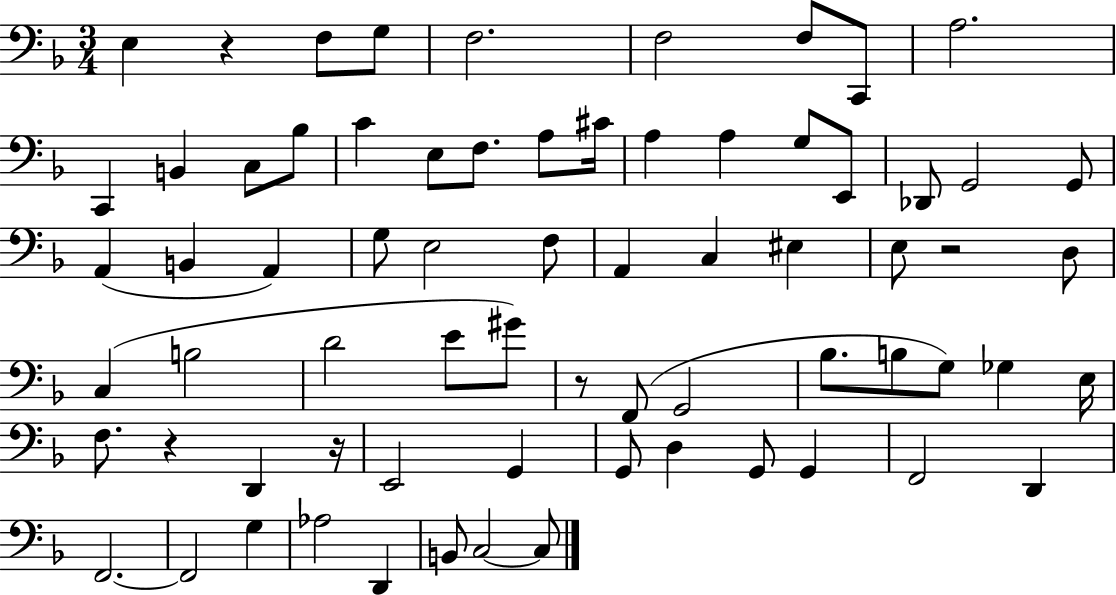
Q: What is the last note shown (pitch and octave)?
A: C3